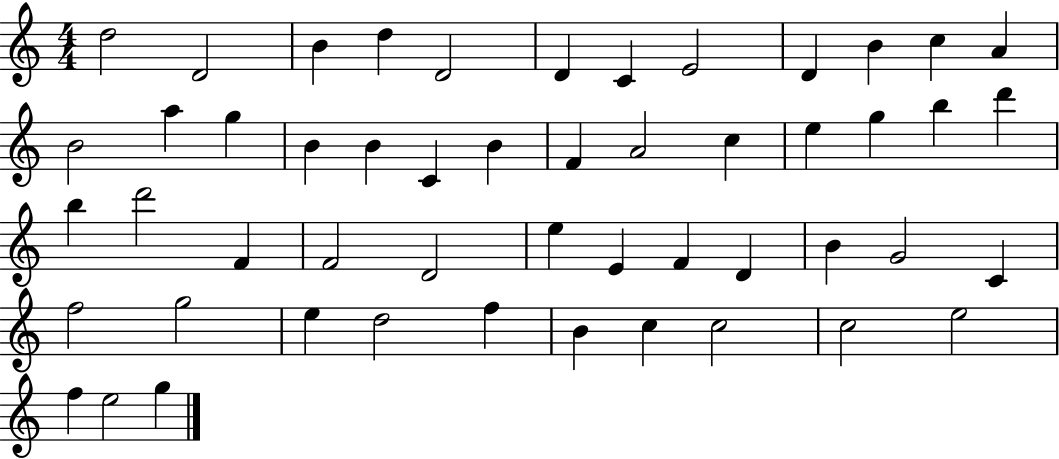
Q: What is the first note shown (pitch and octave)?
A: D5